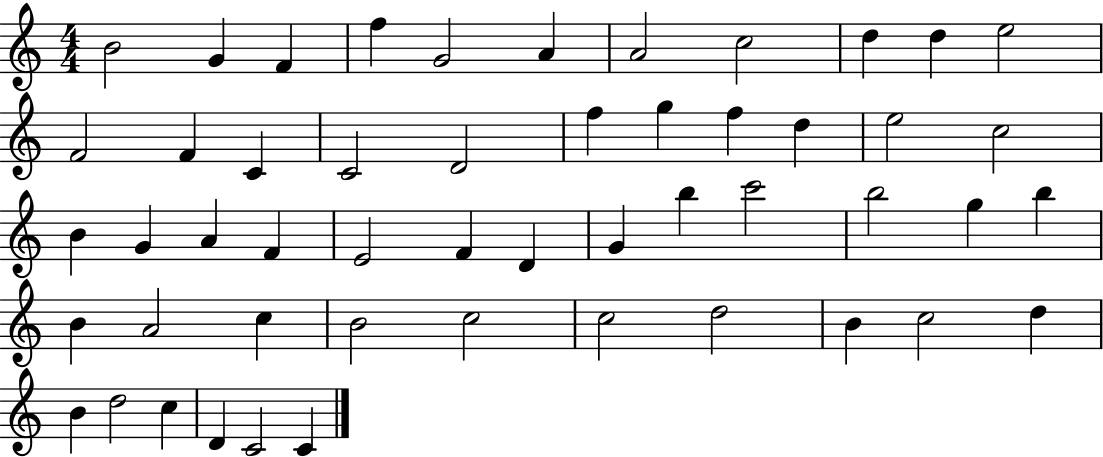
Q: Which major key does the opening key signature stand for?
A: C major